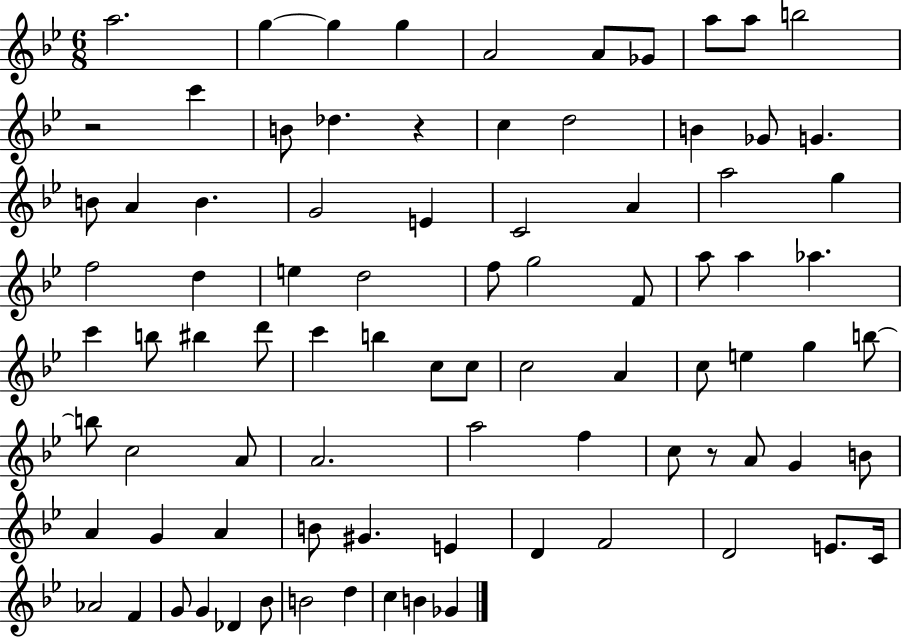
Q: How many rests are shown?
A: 3